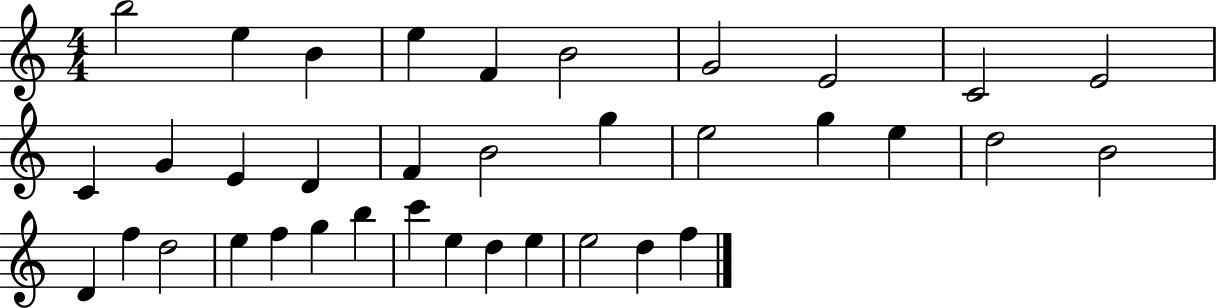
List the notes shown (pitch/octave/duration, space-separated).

B5/h E5/q B4/q E5/q F4/q B4/h G4/h E4/h C4/h E4/h C4/q G4/q E4/q D4/q F4/q B4/h G5/q E5/h G5/q E5/q D5/h B4/h D4/q F5/q D5/h E5/q F5/q G5/q B5/q C6/q E5/q D5/q E5/q E5/h D5/q F5/q